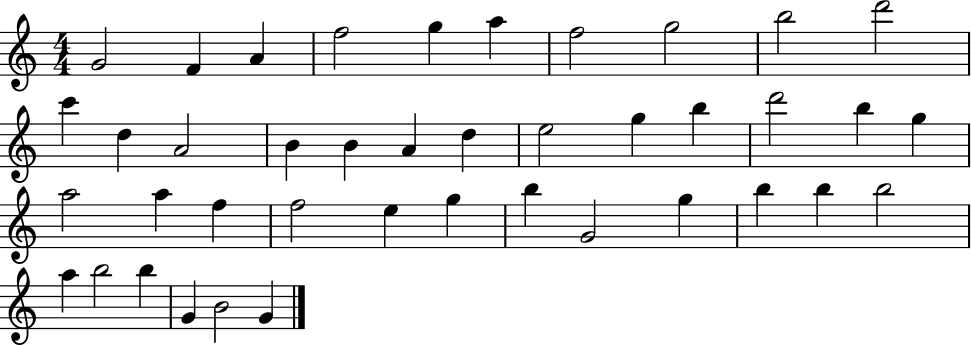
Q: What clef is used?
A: treble